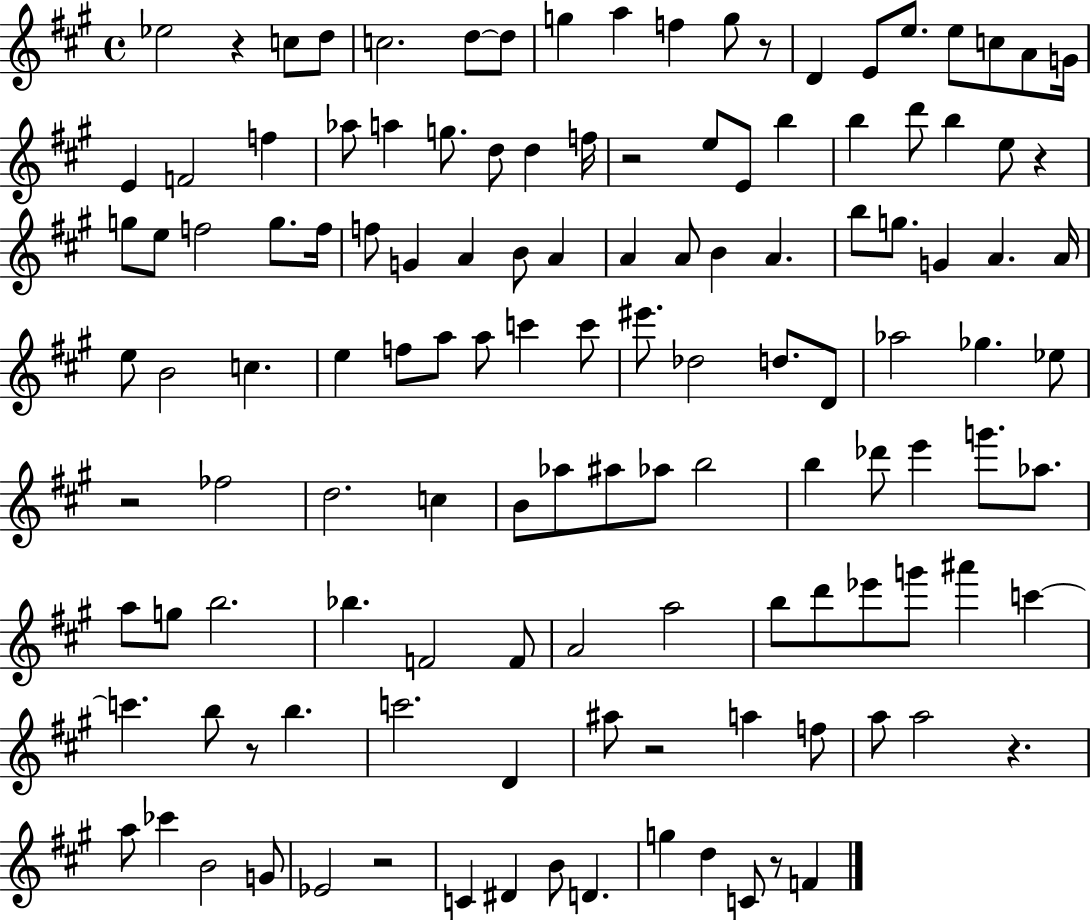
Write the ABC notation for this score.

X:1
T:
M:C
L:1/8
K:A
_e4 z2 =c d | =c6 d- d | =g2 a2 =f2 =g z | D2 E e3/2 e =c A =G/2 |
E2 =F4 =f2 | _a =a2 =g3/2 d d2 =f/2 | z4 e E b2 | b2 d' b2 e z2 |
=g e =f4 =g3/2 =f/2 | =f =G2 A2 B A2 | A2 A B2 A3 | b =g3/2 =G2 A3 A/2 |
e B4 =c3 | e2 =f a a =c'2 =c' | ^e'3/2 _d4 =d3/2 =D | _a4 _g3 _e |
z4 _f4 | d6 =c2 | B _a ^a _a b4 | b2 _d' e'2 =g'3/2 _a3/2 |
a =g b6 | _b3 =F4 =F | A4 a4 | b d' _e' =g' ^a'2 =c'2- |
=c'3 b z b3 | =c'6 D2 | ^a z4 =a2 =f | a a4 z3 |
a _c'2 B4 =G | _E4 z4 | =C2 ^D2 B =D3 | =g2 d2 =C z =F2 |]